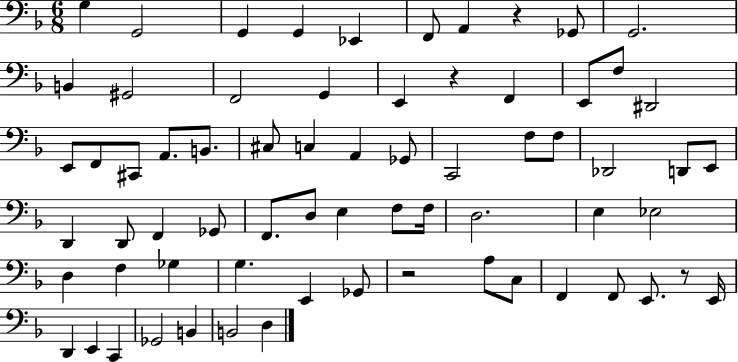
{
  \clef bass
  \numericTimeSignature
  \time 6/8
  \key f \major
  g4 g,2 | g,4 g,4 ees,4 | f,8 a,4 r4 ges,8 | g,2. | \break b,4 gis,2 | f,2 g,4 | e,4 r4 f,4 | e,8 f8 dis,2 | \break e,8 f,8 cis,8 a,8. b,8. | cis8 c4 a,4 ges,8 | c,2 f8 f8 | des,2 d,8 e,8 | \break d,4 d,8 f,4 ges,8 | f,8. d8 e4 f8 f16 | d2. | e4 ees2 | \break d4 f4 ges4 | g4. e,4 ges,8 | r2 a8 c8 | f,4 f,8 e,8. r8 e,16 | \break d,4 e,4 c,4 | ges,2 b,4 | b,2 d4 | \bar "|."
}